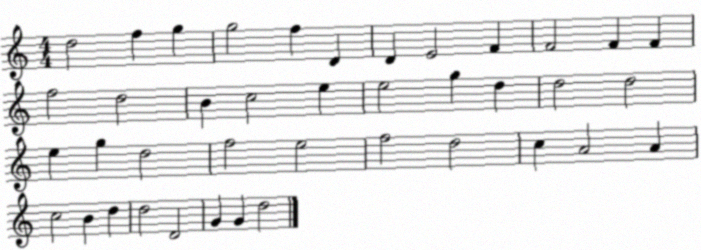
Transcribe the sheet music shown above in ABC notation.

X:1
T:
M:4/4
L:1/8
K:C
d4 f2 g2 | g4 f2 D2 | D2 E4 F2 | F4 F2 F2 |
f4 d4 | B2 c4 e2 | e4 g2 d2 | d4 d4 |
e2 g2 d4 | f4 e4 | f4 d4 | c2 A4 A2 |
c4 B2 d2 | d4 D4 | G2 G2 d4 |]